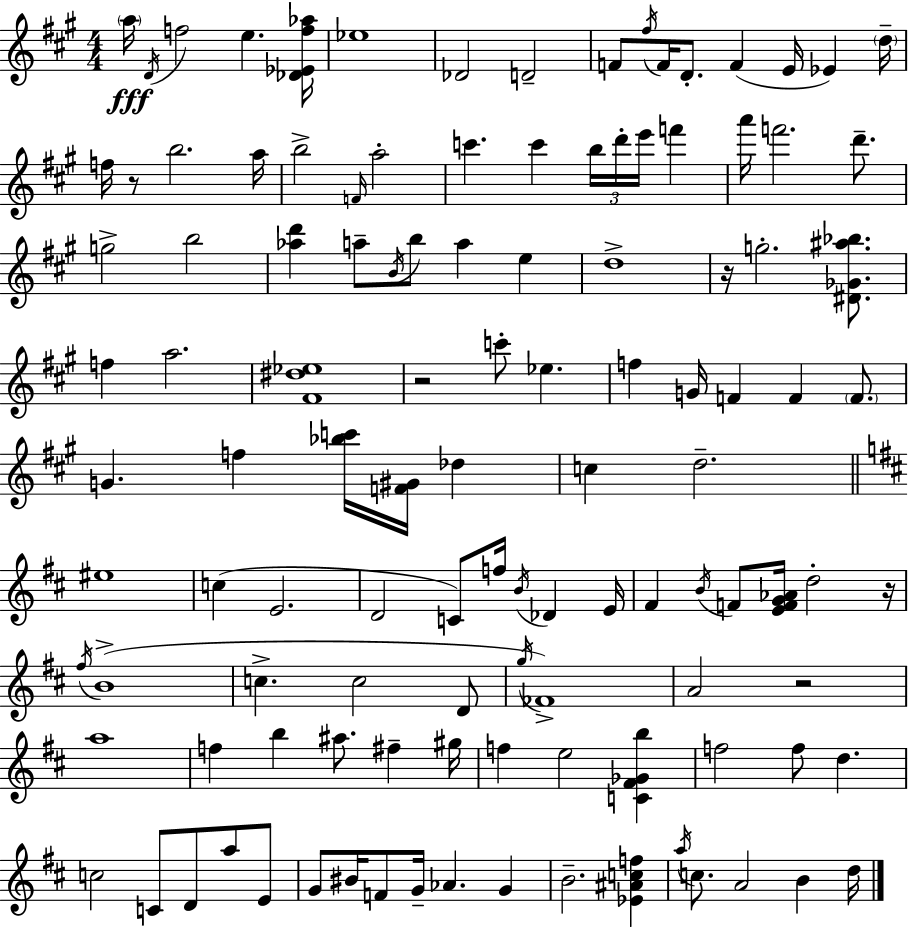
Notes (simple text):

A5/s {D4/s} F5/h E5/q. [Db4,Eb4,F5,Ab5]/s Eb5/w Db4/h D4/h F4/e {F#5/s} F4/s D4/e. F4/q E4/s Eb4/q D5/s F5/s R/e B5/h. A5/s B5/h {F4/s} A5/h C6/q. C6/q 3(B5/s D6/s E6/s) F6/q A6/s F6/h. D6/e. G5/h B5/h [Ab5,D6]/q A5/e {B4/s} B5/e A5/q E5/q D5/w R/s G5/h. [D#4,Gb4,A#5,Bb5]/e. F5/q A5/h. [F#4,D#5,Eb5]/w R/h C6/e Eb5/q. F5/q G4/s F4/q F4/q F4/e. G4/q. F5/q [Bb5,C6]/s [F4,G#4]/s Db5/q C5/q D5/h. E#5/w C5/q E4/h. D4/h C4/e F5/s {B4/s} Db4/q E4/s F#4/q {B4/s} F4/e [E4,F4,G4,Ab4]/s D5/h R/s {F#5/s} B4/w C5/q. C5/h D4/e {G5/s} Fb4/w A4/h R/h A5/w F5/q B5/q A#5/e. F#5/q G#5/s F5/q E5/h [C4,F#4,Gb4,B5]/q F5/h F5/e D5/q. C5/h C4/e D4/e A5/e E4/e G4/e B#4/s F4/e G4/s Ab4/q. G4/q B4/h. [Eb4,A#4,C5,F5]/q {A5/s} C5/e. A4/h B4/q D5/s